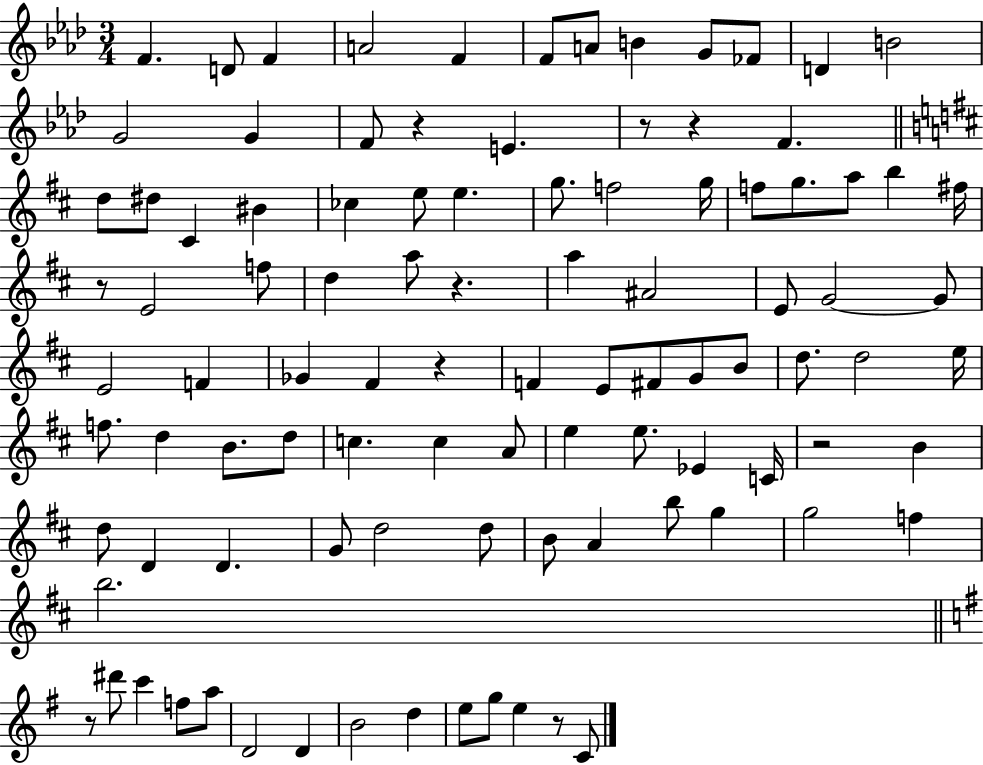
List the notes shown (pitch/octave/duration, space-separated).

F4/q. D4/e F4/q A4/h F4/q F4/e A4/e B4/q G4/e Fb4/e D4/q B4/h G4/h G4/q F4/e R/q E4/q. R/e R/q F4/q. D5/e D#5/e C#4/q B#4/q Cb5/q E5/e E5/q. G5/e. F5/h G5/s F5/e G5/e. A5/e B5/q F#5/s R/e E4/h F5/e D5/q A5/e R/q. A5/q A#4/h E4/e G4/h G4/e E4/h F4/q Gb4/q F#4/q R/q F4/q E4/e F#4/e G4/e B4/e D5/e. D5/h E5/s F5/e. D5/q B4/e. D5/e C5/q. C5/q A4/e E5/q E5/e. Eb4/q C4/s R/h B4/q D5/e D4/q D4/q. G4/e D5/h D5/e B4/e A4/q B5/e G5/q G5/h F5/q B5/h. R/e D#6/e C6/q F5/e A5/e D4/h D4/q B4/h D5/q E5/e G5/e E5/q R/e C4/e